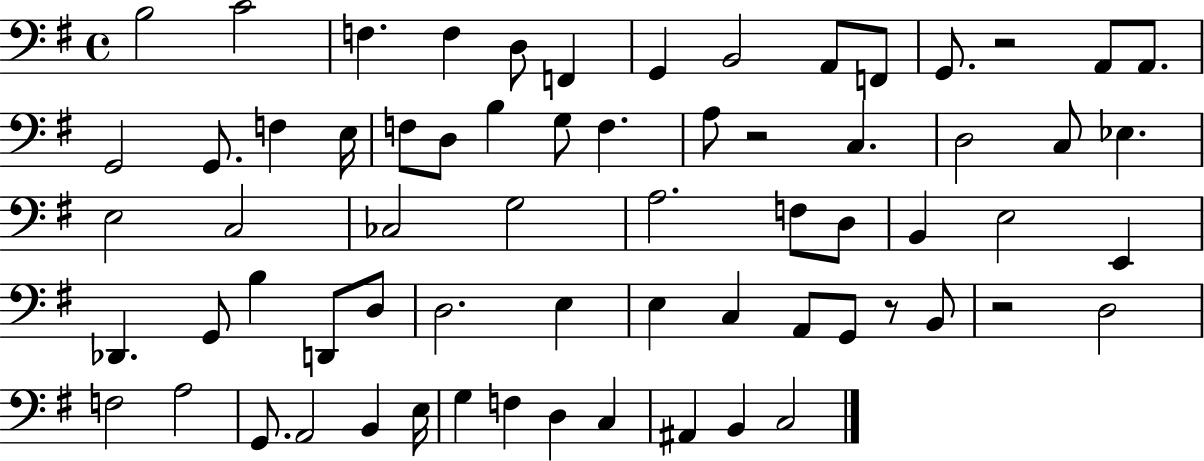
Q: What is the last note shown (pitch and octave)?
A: C3